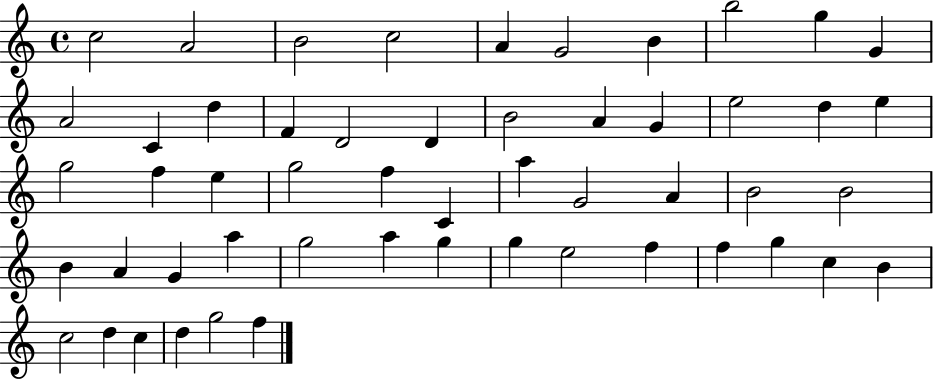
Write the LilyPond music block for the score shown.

{
  \clef treble
  \time 4/4
  \defaultTimeSignature
  \key c \major
  c''2 a'2 | b'2 c''2 | a'4 g'2 b'4 | b''2 g''4 g'4 | \break a'2 c'4 d''4 | f'4 d'2 d'4 | b'2 a'4 g'4 | e''2 d''4 e''4 | \break g''2 f''4 e''4 | g''2 f''4 c'4 | a''4 g'2 a'4 | b'2 b'2 | \break b'4 a'4 g'4 a''4 | g''2 a''4 g''4 | g''4 e''2 f''4 | f''4 g''4 c''4 b'4 | \break c''2 d''4 c''4 | d''4 g''2 f''4 | \bar "|."
}